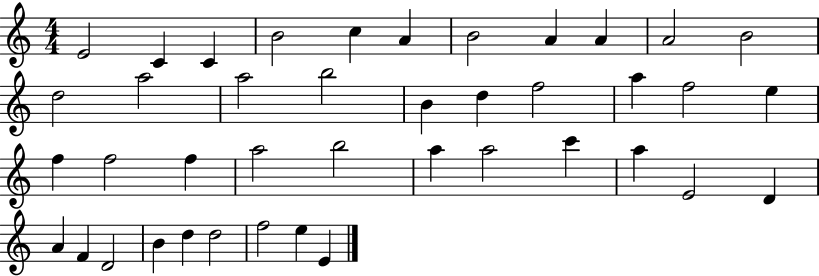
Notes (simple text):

E4/h C4/q C4/q B4/h C5/q A4/q B4/h A4/q A4/q A4/h B4/h D5/h A5/h A5/h B5/h B4/q D5/q F5/h A5/q F5/h E5/q F5/q F5/h F5/q A5/h B5/h A5/q A5/h C6/q A5/q E4/h D4/q A4/q F4/q D4/h B4/q D5/q D5/h F5/h E5/q E4/q